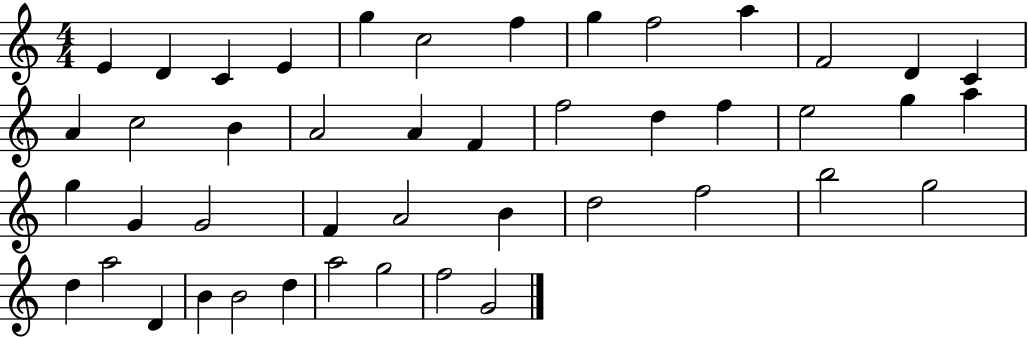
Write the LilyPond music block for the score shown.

{
  \clef treble
  \numericTimeSignature
  \time 4/4
  \key c \major
  e'4 d'4 c'4 e'4 | g''4 c''2 f''4 | g''4 f''2 a''4 | f'2 d'4 c'4 | \break a'4 c''2 b'4 | a'2 a'4 f'4 | f''2 d''4 f''4 | e''2 g''4 a''4 | \break g''4 g'4 g'2 | f'4 a'2 b'4 | d''2 f''2 | b''2 g''2 | \break d''4 a''2 d'4 | b'4 b'2 d''4 | a''2 g''2 | f''2 g'2 | \break \bar "|."
}